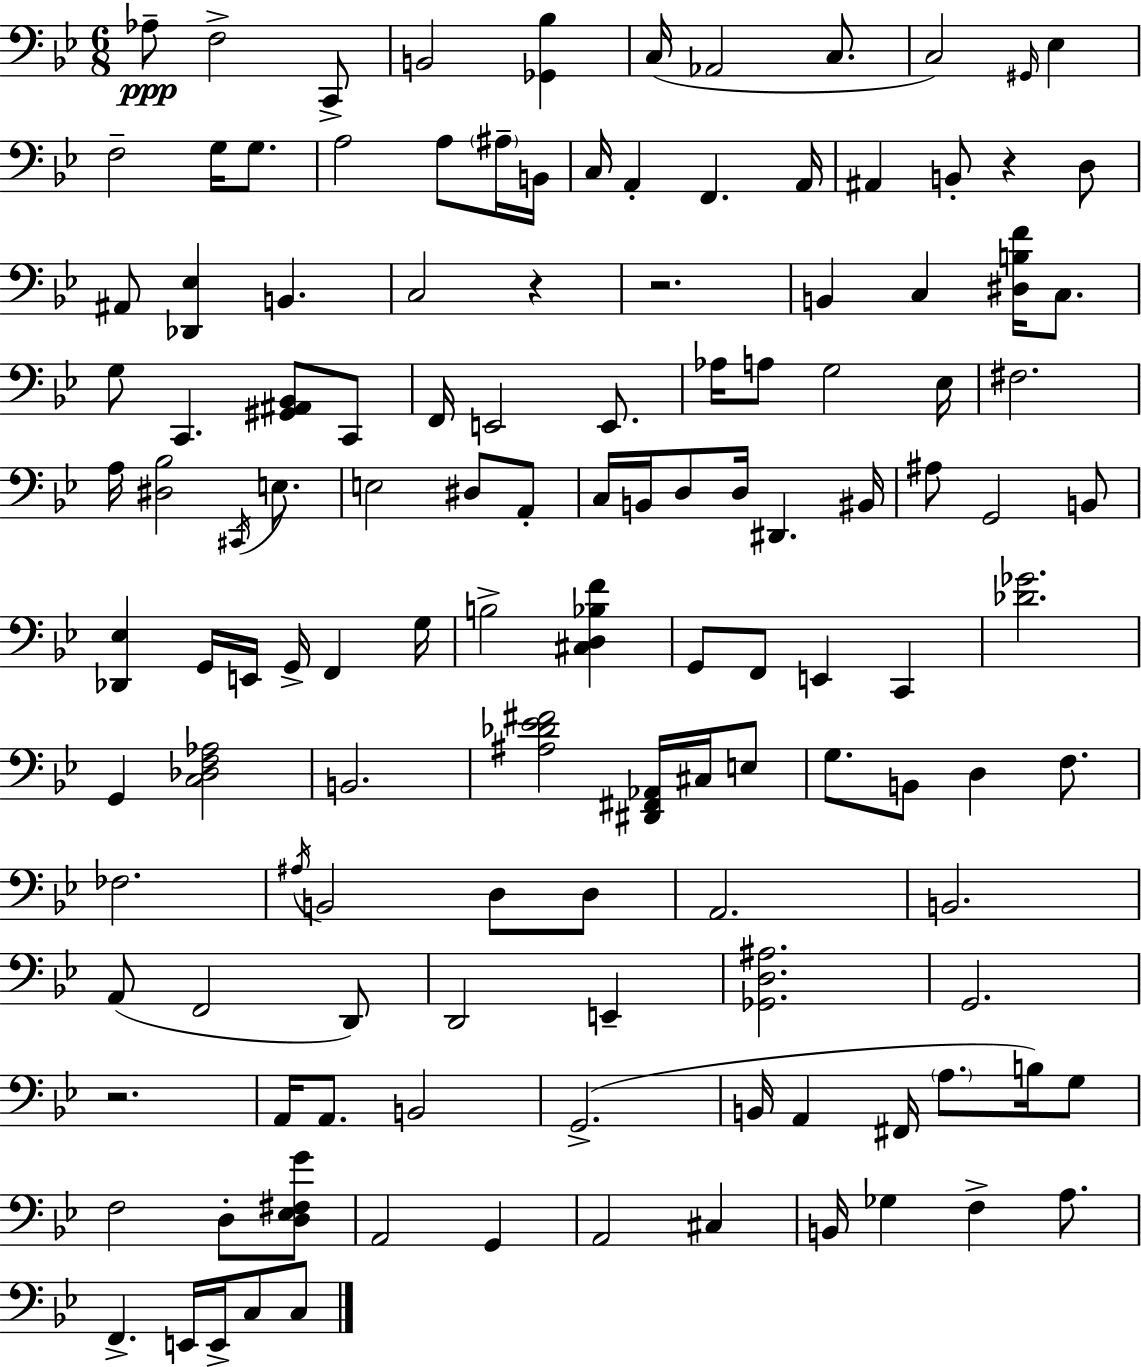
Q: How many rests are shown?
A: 4